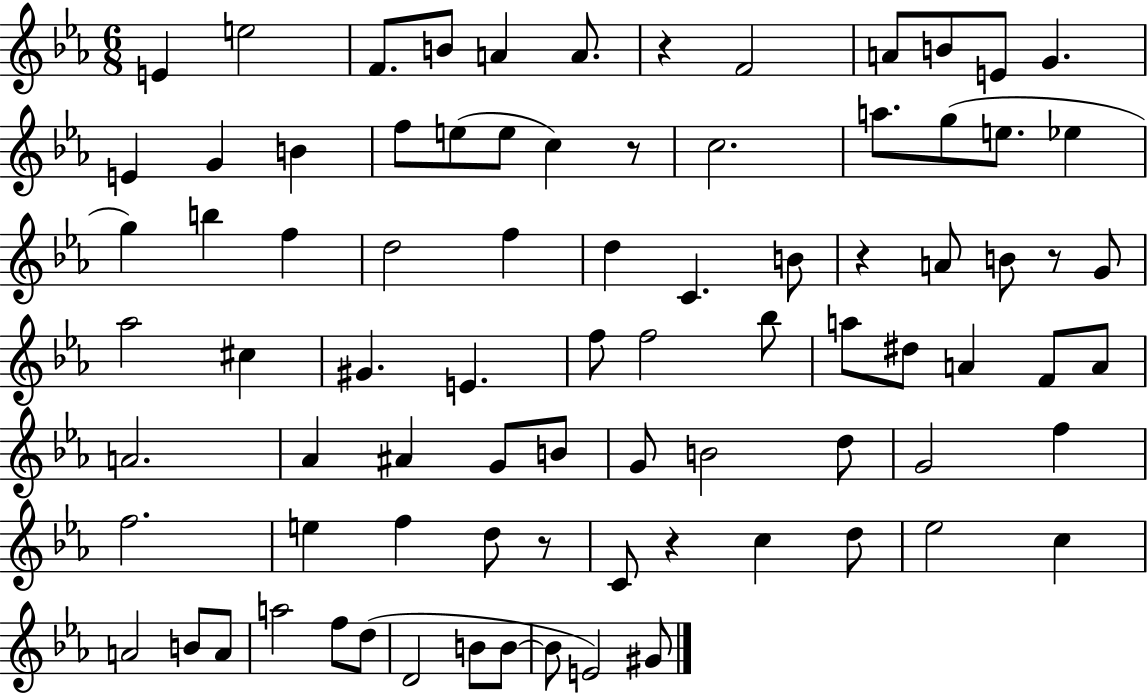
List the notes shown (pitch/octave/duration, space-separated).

E4/q E5/h F4/e. B4/e A4/q A4/e. R/q F4/h A4/e B4/e E4/e G4/q. E4/q G4/q B4/q F5/e E5/e E5/e C5/q R/e C5/h. A5/e. G5/e E5/e. Eb5/q G5/q B5/q F5/q D5/h F5/q D5/q C4/q. B4/e R/q A4/e B4/e R/e G4/e Ab5/h C#5/q G#4/q. E4/q. F5/e F5/h Bb5/e A5/e D#5/e A4/q F4/e A4/e A4/h. Ab4/q A#4/q G4/e B4/e G4/e B4/h D5/e G4/h F5/q F5/h. E5/q F5/q D5/e R/e C4/e R/q C5/q D5/e Eb5/h C5/q A4/h B4/e A4/e A5/h F5/e D5/e D4/h B4/e B4/e B4/e E4/h G#4/e